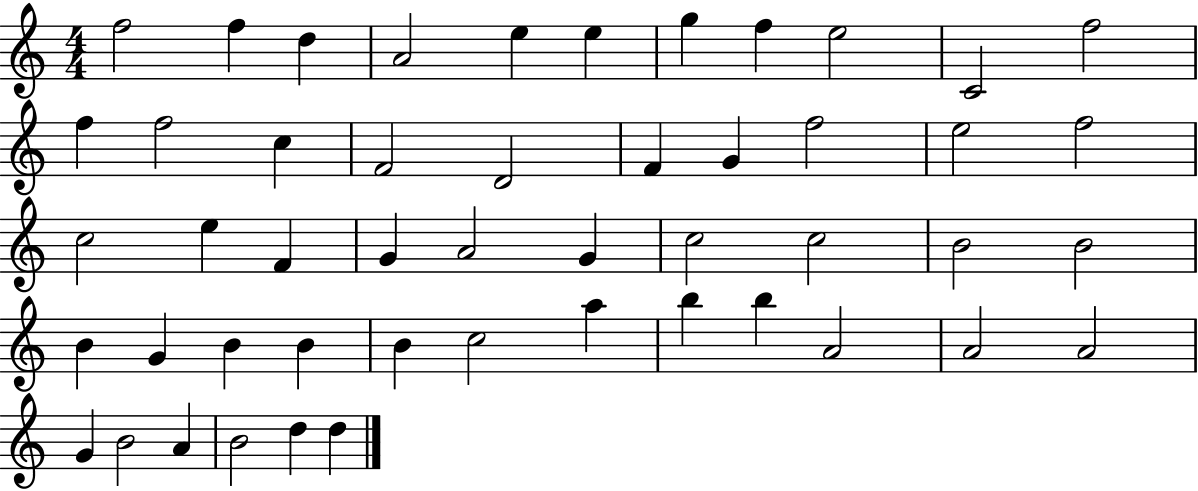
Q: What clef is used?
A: treble